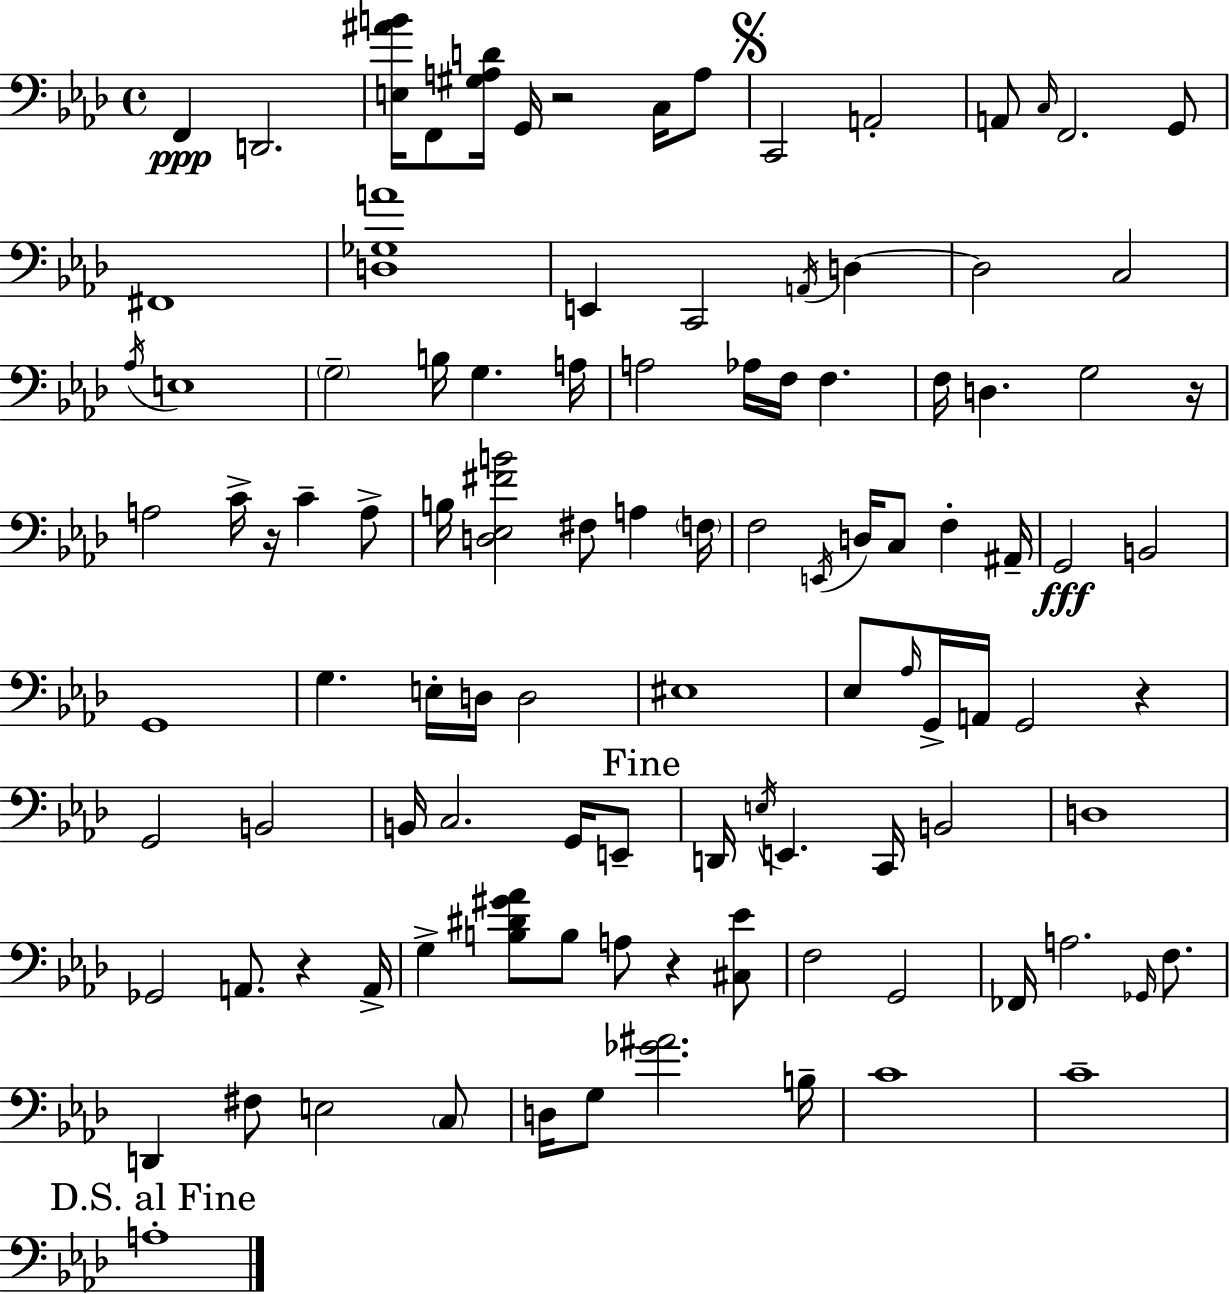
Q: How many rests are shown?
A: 6